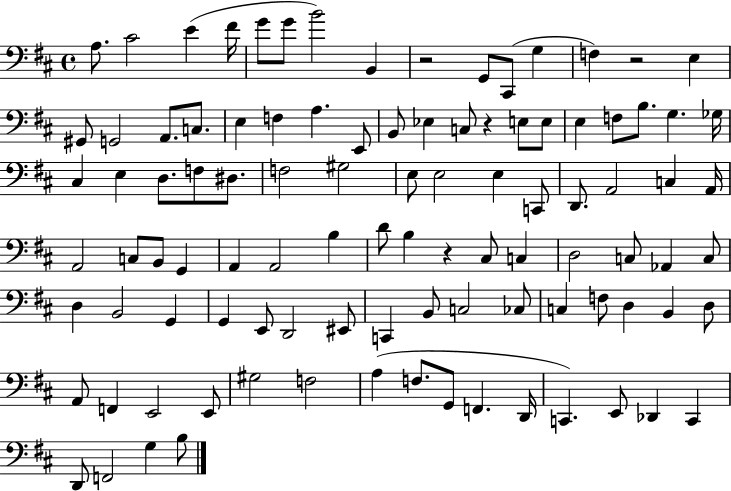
{
  \clef bass
  \time 4/4
  \defaultTimeSignature
  \key d \major
  a8. cis'2 e'4( fis'16 | g'8 g'8 b'2) b,4 | r2 g,8 cis,8( g4 | f4) r2 e4 | \break gis,8 g,2 a,8. c8. | e4 f4 a4. e,8 | b,8 ees4 c8 r4 e8 e8 | e4 f8 b8. g4. ges16 | \break cis4 e4 d8. f8 dis8. | f2 gis2 | e8 e2 e4 c,8 | d,8. a,2 c4 a,16 | \break a,2 c8 b,8 g,4 | a,4 a,2 b4 | d'8 b4 r4 cis8 c4 | d2 c8 aes,4 c8 | \break d4 b,2 g,4 | g,4 e,8 d,2 eis,8 | c,4 b,8 c2 ces8 | c4 f8 d4 b,4 d8 | \break a,8 f,4 e,2 e,8 | gis2 f2 | a4( f8. g,8 f,4. d,16 | c,4.) e,8 des,4 c,4 | \break d,8 f,2 g4 b8 | \bar "|."
}